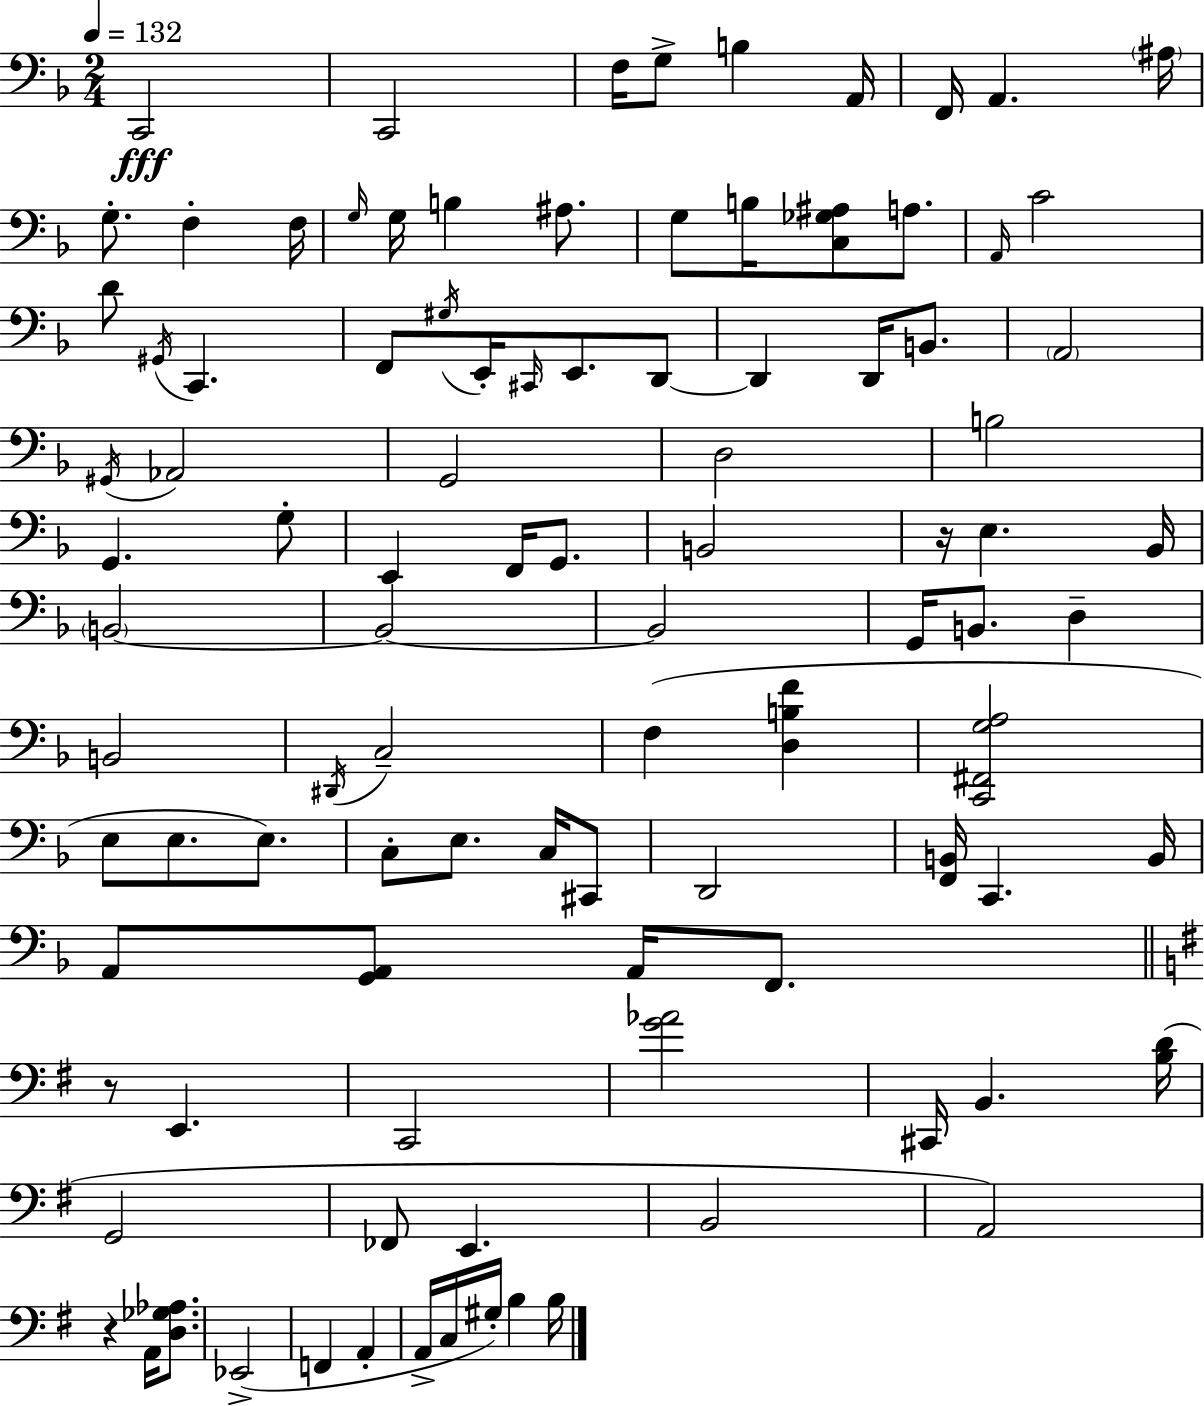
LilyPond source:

{
  \clef bass
  \numericTimeSignature
  \time 2/4
  \key d \minor
  \tempo 4 = 132
  c,2\fff | c,2 | f16 g8-> b4 a,16 | f,16 a,4. \parenthesize ais16 | \break g8.-. f4-. f16 | \grace { g16 } g16 b4 ais8. | g8 b16 <c ges ais>8 a8. | \grace { a,16 } c'2 | \break d'8 \acciaccatura { gis,16 } c,4. | f,8 \acciaccatura { gis16 } e,16-. \grace { cis,16 } e,8. d,8~ | d,4 d,16 b,8. | \parenthesize a,2 | \break \acciaccatura { gis,16 } aes,2 | g,2 | d2 | b2 | \break g,4. g8-. | e,4 f,16 g,8. | b,2 | r16 e4. bes,16 | \break \parenthesize b,2~ | b,2~ | b,2 | g,16 b,8. d4-- | \break b,2 | \acciaccatura { dis,16 } c2-- | f4( <d b f'>4 | <c, fis, g a>2 | \break e8 e8. e8.) | c8-. e8. c16 cis,8 | d,2 | <f, b,>16 c,4. b,16 | \break a,8 <g, a,>8 a,16 f,8. | \bar "||" \break \key e \minor r8 e,4. | c,2 | <g' aes'>2 | cis,16 b,4. <b d'>16( | \break g,2 | fes,8 e,4. | b,2 | a,2) | \break r4 a,16 <d ges aes>8. | ees,2->( | f,4 a,4-. | a,16-> c16 gis16-.) b4 b16 | \break \bar "|."
}